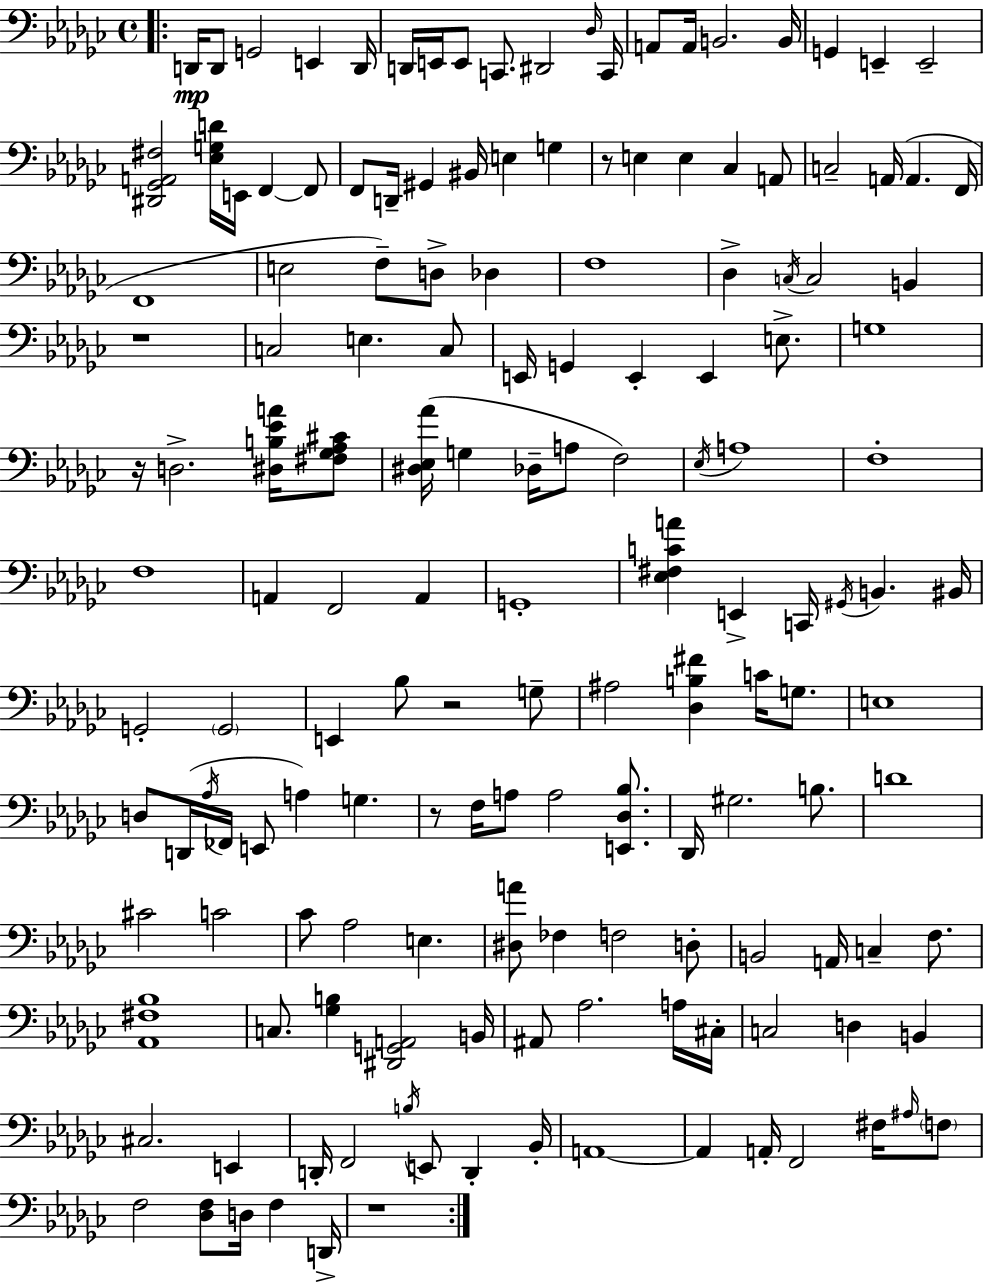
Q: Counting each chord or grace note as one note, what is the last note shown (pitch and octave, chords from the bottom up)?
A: D2